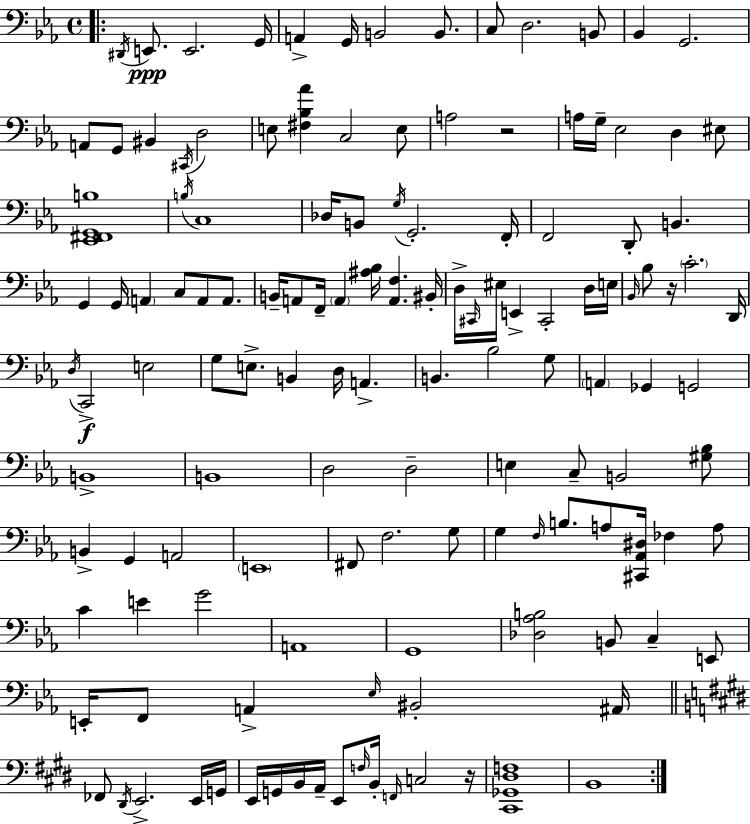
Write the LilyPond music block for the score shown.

{
  \clef bass
  \time 4/4
  \defaultTimeSignature
  \key c \minor
  \repeat volta 2 { \bar ".|:" \acciaccatura { dis,16 }\ppp e,8. e,2. g,16 | a,4-> g,16 b,2 b,8. | c8 d2. b,8 | bes,4 g,2. | \break a,8 g,8 bis,4 \acciaccatura { cis,16 } d2 | e8 <fis bes aes'>4 c2 e8 | a2 r2 | a16 g16-- ees2 d4 eis8 | \break <ees, fis, g, b>1 | \acciaccatura { b16 } c1 | des16 b,8 \acciaccatura { g16 } g,2.-. f,16-. | f,2 d,8-. b,4. | \break g,4 g,16 \parenthesize a,4 c8 a,8 a,8. | b,16-- a,8 f,16-- \parenthesize a,4 <ais bes>16 <a, f>4. bis,16-. | d16-> \grace { cis,16 } eis16 e,4-> cis,2-. d16 e16 | \grace { bes,16 } bes8 r16 \parenthesize c'2.-. d,16 | \break \acciaccatura { d16 } c,2->\f e2 | g8 e8.-> b,4 d16 a,4.-> | b,4. bes2 g8 | \parenthesize a,4 ges,4 g,2 | \break b,1-> | b,1 | d2 d2-- | e4 c8-- b,2 <gis bes>8 | \break b,4-> g,4 a,2 | \parenthesize e,1 | fis,8 f2. g8 | g4 \grace { f16 } b8. a8 <cis, aes, dis>16 fes4 a8 | \break c'4 e'4 g'2 | a,1 | g,1 | <des aes b>2 b,8 c4-- e,8 | \break e,16-. f,8 a,4-> \grace { ees16 } bis,2-. ais,16 | \bar "||" \break \key e \major fes,8 \acciaccatura { dis,16 } e,2.-> e,16 g,16 | e,16 g,16 b,16 a,16-- e,8 \grace { f16 } b,16-. \grace { f,16 } c2 r16 | <cis, ges, dis f>1 | b,1 | \break }
}